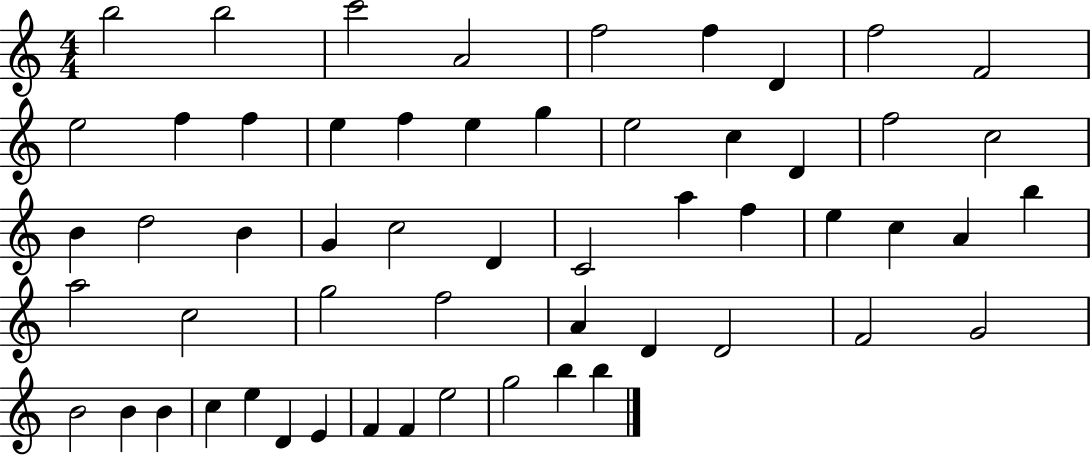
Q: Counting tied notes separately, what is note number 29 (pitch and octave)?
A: A5